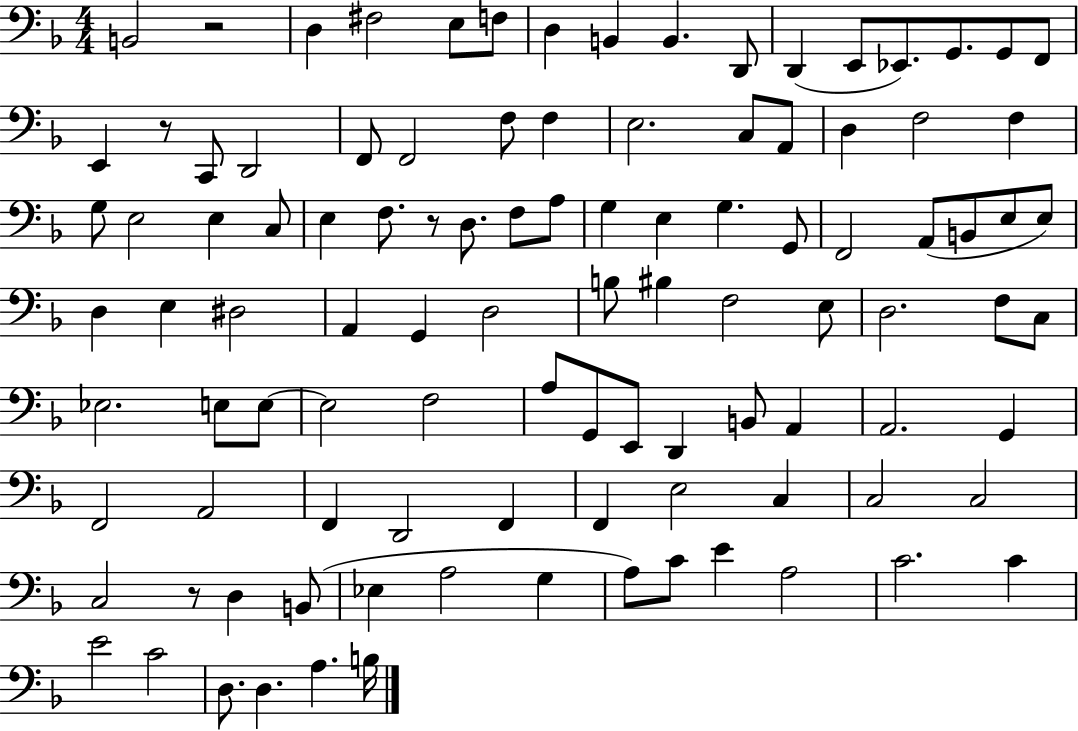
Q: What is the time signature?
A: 4/4